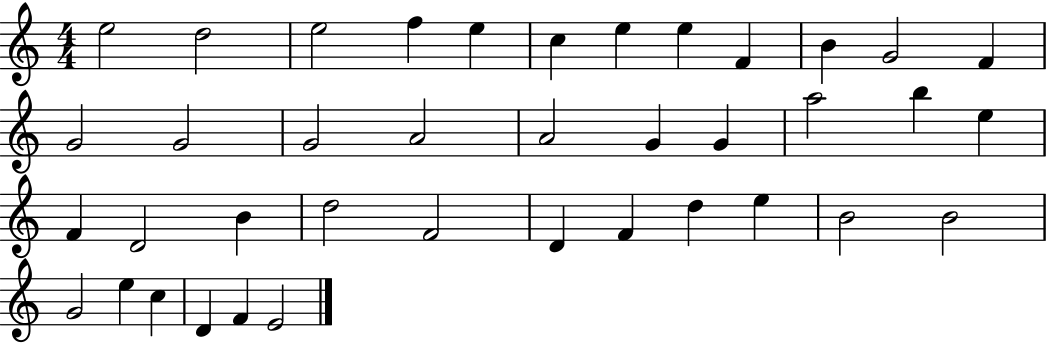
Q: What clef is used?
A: treble